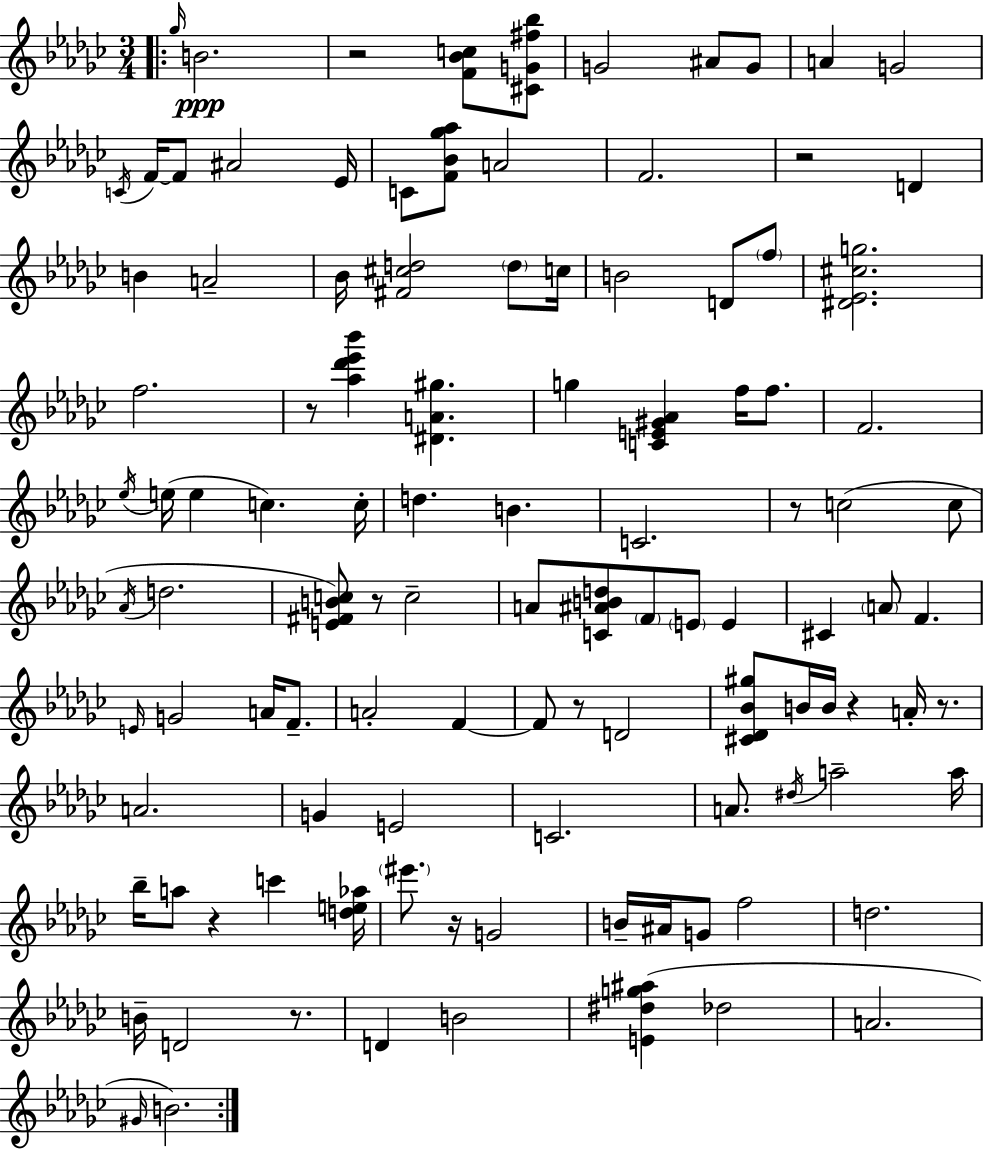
{
  \clef treble
  \numericTimeSignature
  \time 3/4
  \key ees \minor
  \repeat volta 2 { \bar ".|:" \grace { ges''16 }\ppp b'2. | r2 <f' bes' c''>8 <cis' g' fis'' bes''>8 | g'2 ais'8 g'8 | a'4 g'2 | \break \acciaccatura { c'16 } f'16~ f'8 ais'2 ees'16 | c'8 <f' bes' ges'' aes''>8 a'2 | f'2. | r2 d'4 | \break b'4 a'2-- | bes'16 <fis' cis'' d''>2 \parenthesize d''8 c''16 | b'2 d'8 \parenthesize f''8 | <dis' ees' cis'' g''>2. | \break f''2. | r8 <aes'' des''' ees''' bes'''>4 <dis' a' gis''>4. | g''4 <c' e' gis' aes'>4 f''16 f''8. | f'2. | \break \acciaccatura { ees''16 }( e''16 e''4 c''4.) c''16-. | d''4. b'4. | c'2. | r8 c''2( c''8 | \break \acciaccatura { aes'16 } d''2. | <e' fis' b' c''>8) r8 c''2-- | a'8 <c' ais' b' d''>8 \parenthesize f'8 \parenthesize e'8 e'4 | cis'4 \parenthesize a'8 f'4. | \break \grace { e'16 } g'2 a'16 f'8.-- | a'2-. f'4~ | f'8 r8 d'2 | <cis' des' bes' gis''>8 b'16 b'16 r4 a'16-. r8. | \break a'2. | g'4 e'2 | c'2. | a'8. \acciaccatura { dis''16 } a''2-- a''16 | \break bes''16-- a''8 r4 c'''4 <d'' e'' aes''>16 | \parenthesize eis'''8. r16 g'2 | b'16-- ais'16 g'8 f''2 | d''2. | \break b'16-- d'2 r8. | d'4 b'2 | <e' dis'' g'' ais''>4( des''2 | a'2. | \break \grace { gis'16 }) b'2. | }
}